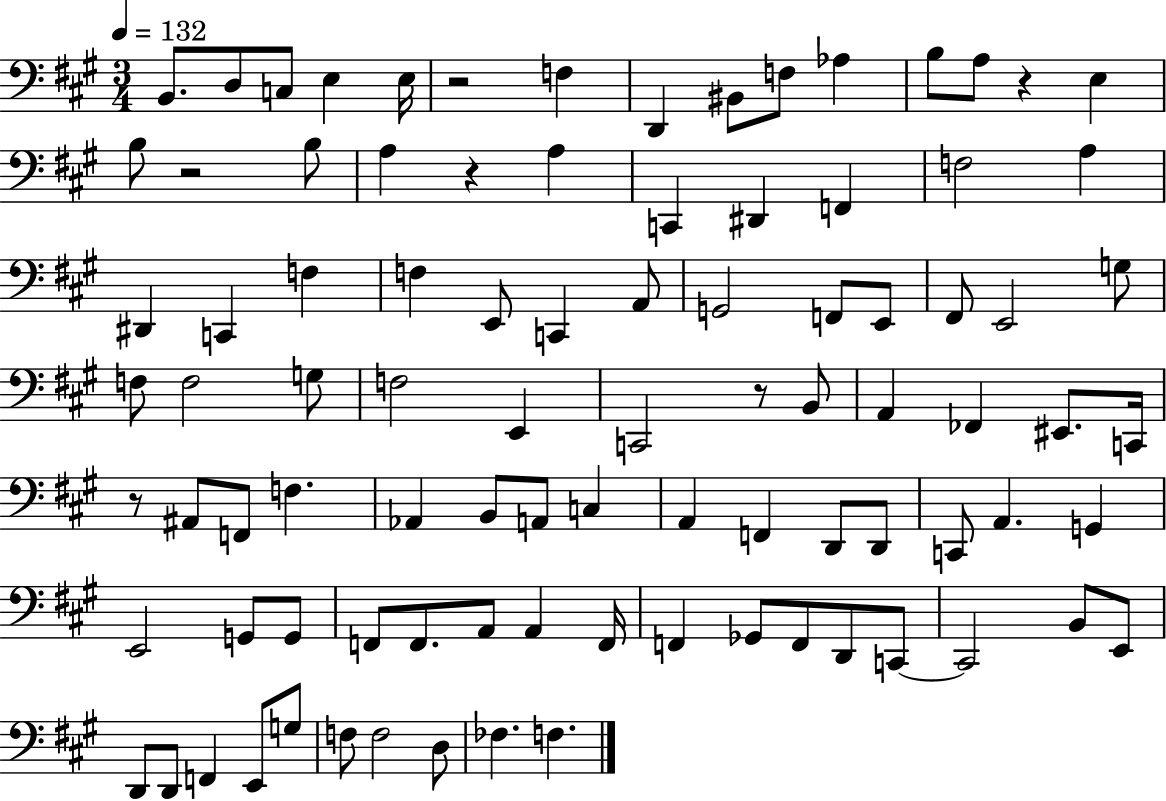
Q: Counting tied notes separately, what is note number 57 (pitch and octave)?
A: D2